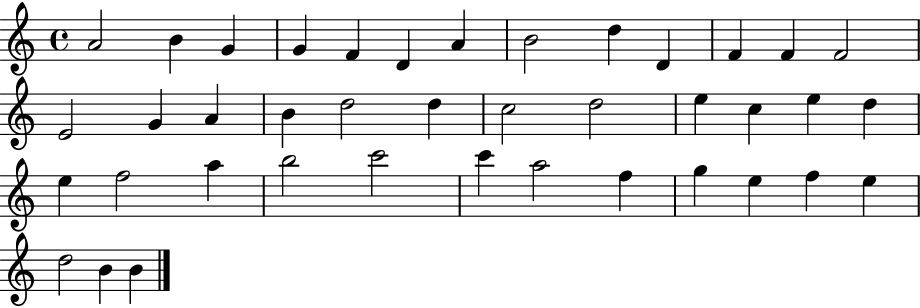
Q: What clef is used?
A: treble